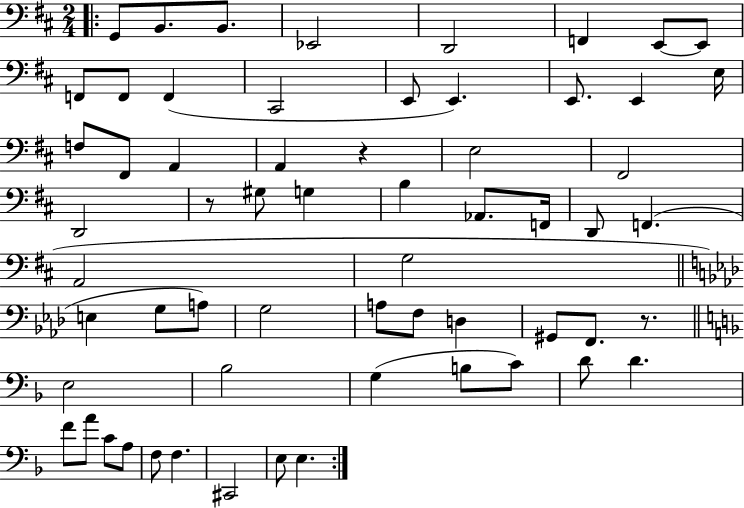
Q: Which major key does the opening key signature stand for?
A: D major